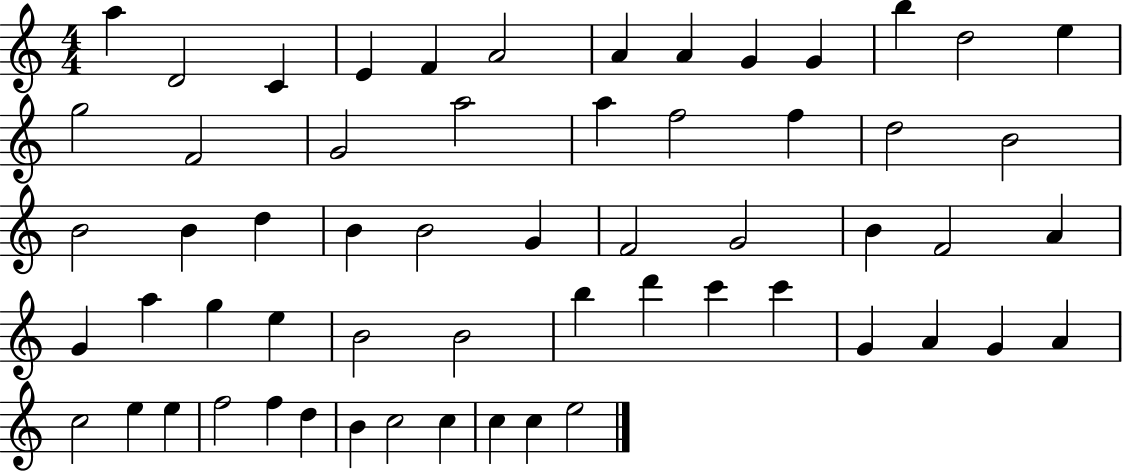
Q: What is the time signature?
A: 4/4